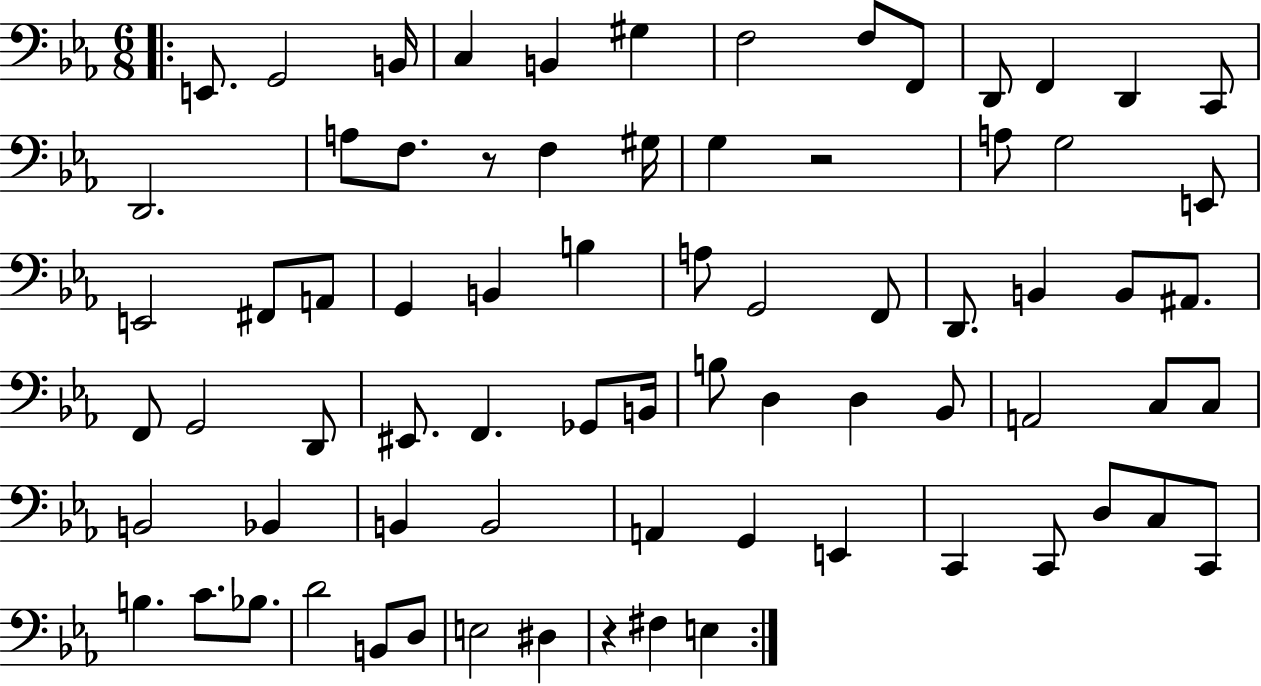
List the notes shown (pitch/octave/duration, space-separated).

E2/e. G2/h B2/s C3/q B2/q G#3/q F3/h F3/e F2/e D2/e F2/q D2/q C2/e D2/h. A3/e F3/e. R/e F3/q G#3/s G3/q R/h A3/e G3/h E2/e E2/h F#2/e A2/e G2/q B2/q B3/q A3/e G2/h F2/e D2/e. B2/q B2/e A#2/e. F2/e G2/h D2/e E#2/e. F2/q. Gb2/e B2/s B3/e D3/q D3/q Bb2/e A2/h C3/e C3/e B2/h Bb2/q B2/q B2/h A2/q G2/q E2/q C2/q C2/e D3/e C3/e C2/e B3/q. C4/e. Bb3/e. D4/h B2/e D3/e E3/h D#3/q R/q F#3/q E3/q